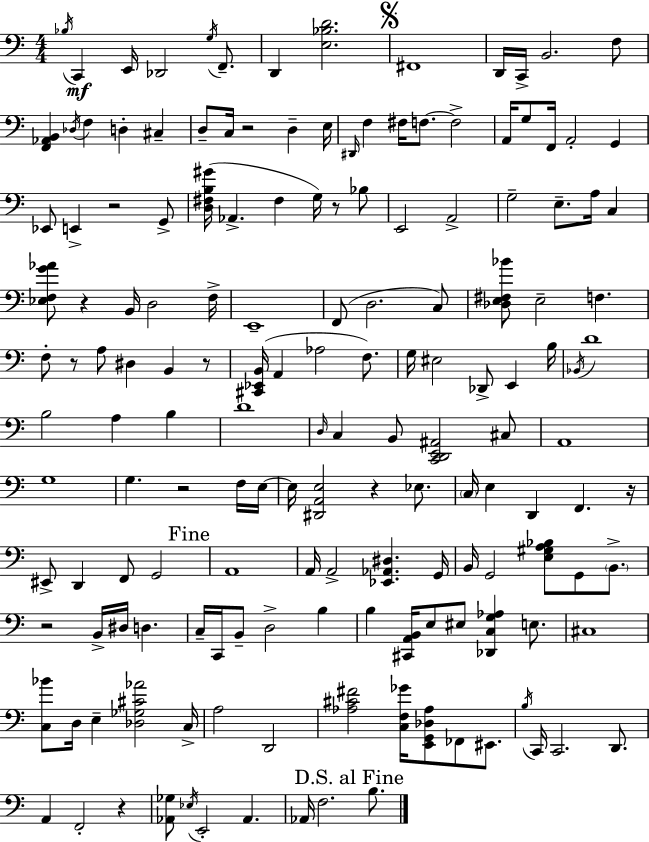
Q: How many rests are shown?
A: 11